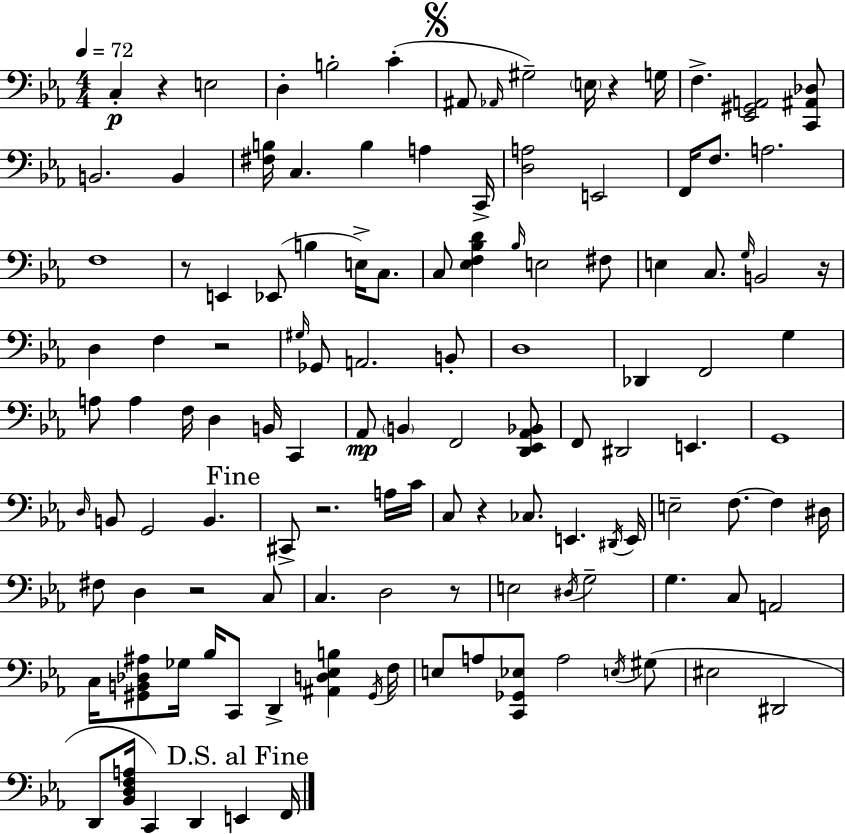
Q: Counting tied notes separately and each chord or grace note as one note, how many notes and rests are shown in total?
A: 123